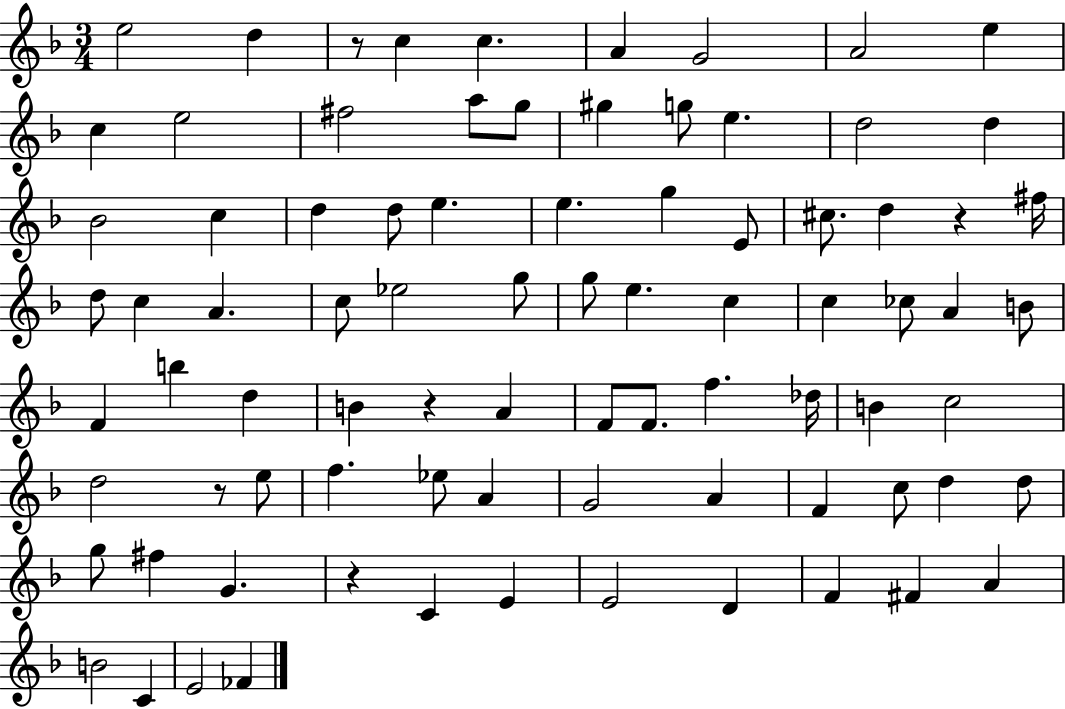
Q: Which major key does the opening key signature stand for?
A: F major